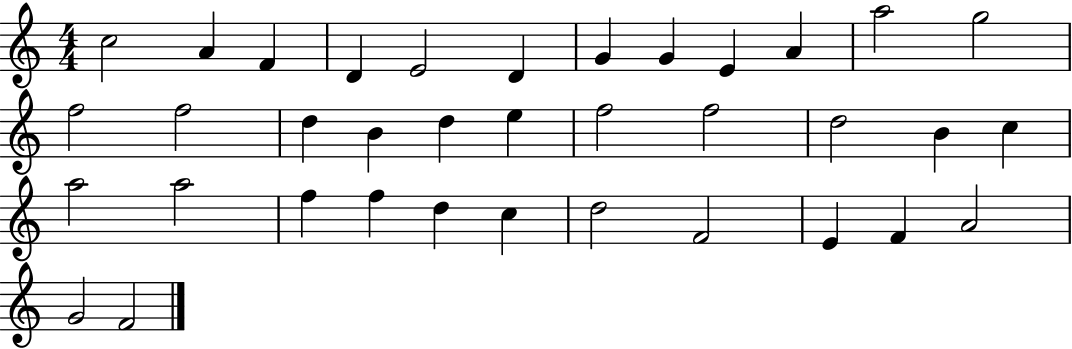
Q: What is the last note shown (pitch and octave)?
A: F4